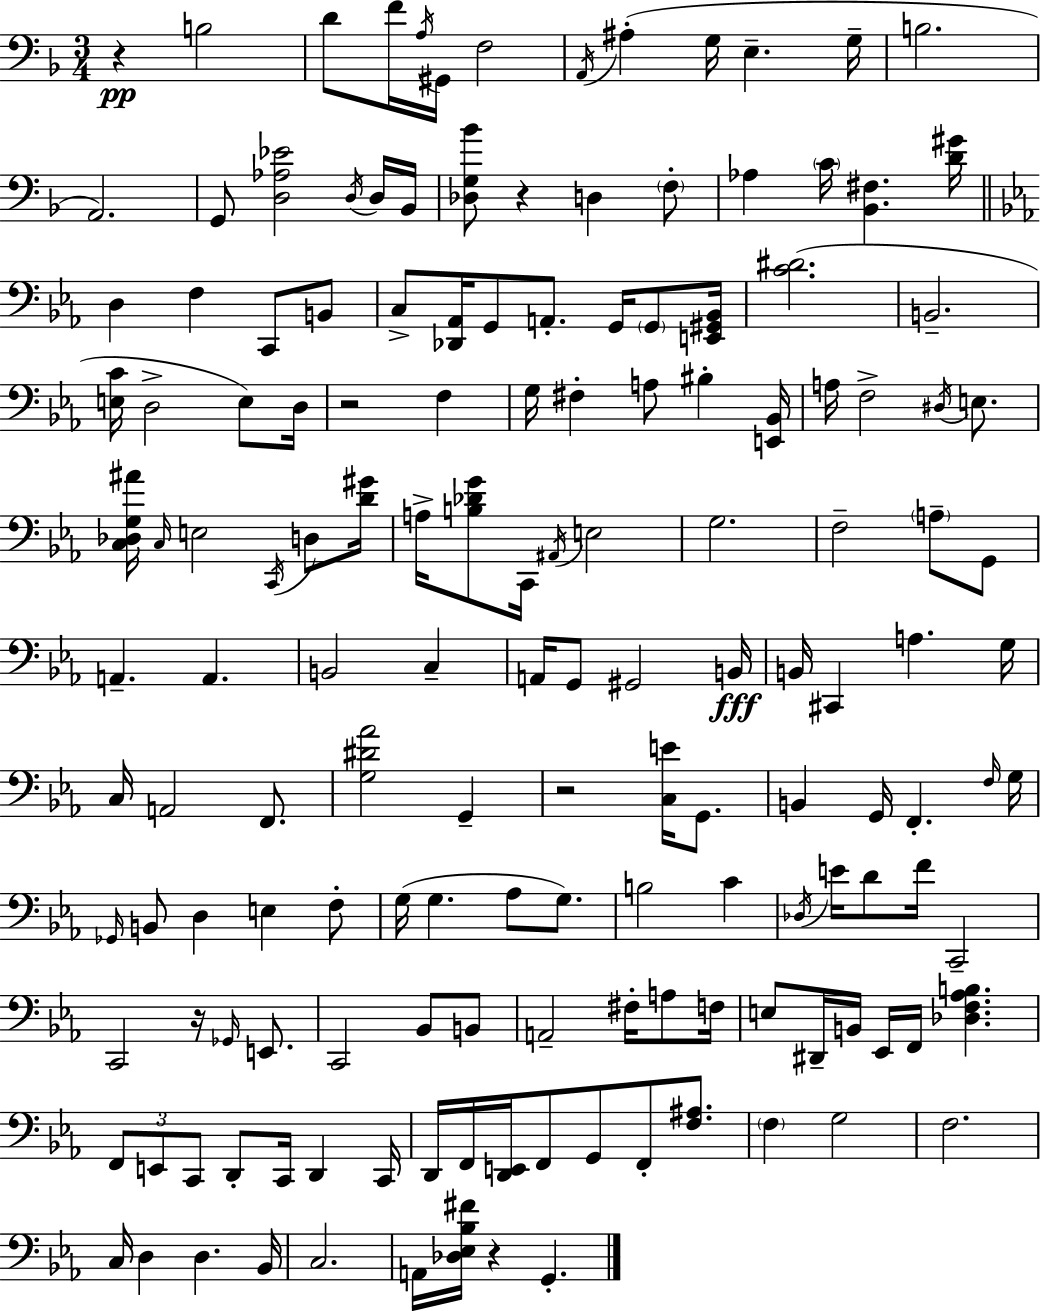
R/q B3/h D4/e F4/s {A3/s} G#2/s F3/h {A2/s} A#3/q G3/s E3/q. G3/s B3/h. A2/h. G2/e [D3,Ab3,Eb4]/h {D3/s} D3/s Bb2/s [Db3,G3,Bb4]/e R/q D3/q F3/e Ab3/q C4/s [Bb2,F#3]/q. [D4,G#4]/s D3/q F3/q C2/e B2/e C3/e [Db2,Ab2]/s G2/e A2/e. G2/s G2/e [E2,G#2,Bb2]/s [C4,D#4]/h. B2/h. [E3,C4]/s D3/h E3/e D3/s R/h F3/q G3/s F#3/q A3/e B#3/q [E2,Bb2]/s A3/s F3/h {D#3/s} E3/e. [C3,Db3,G3,A#4]/s {C3/s} E3/h {C2/s} D3/e [D4,G#4]/s A3/s [B3,Db4,G4]/e C2/s {A#2/s} E3/h G3/h. F3/h A3/e G2/e A2/q. A2/q. B2/h C3/q A2/s G2/e G#2/h B2/s B2/s C#2/q A3/q. G3/s C3/s A2/h F2/e. [G3,D#4,Ab4]/h G2/q R/h [C3,E4]/s G2/e. B2/q G2/s F2/q. {F3/s} G3/s {Gb2/s} B2/e D3/q E3/q F3/e G3/s G3/q. Ab3/e G3/e. B3/h C4/q {Db3/s} E4/s D4/e F4/s C2/h C2/h R/s {Gb2/s} E2/e. C2/h Bb2/e B2/e A2/h F#3/s A3/e F3/s E3/e D#2/s B2/s Eb2/s F2/s [Db3,F3,Ab3,B3]/q. 3(F2/e E2/e C2/e) D2/e C2/s D2/q C2/s D2/s F2/s [D2,E2]/s F2/e G2/e F2/e [F3,A#3]/e. F3/q G3/h F3/h. C3/s D3/q D3/q. Bb2/s C3/h. A2/s [Db3,Eb3,Bb3,F#4]/s R/q G2/q.